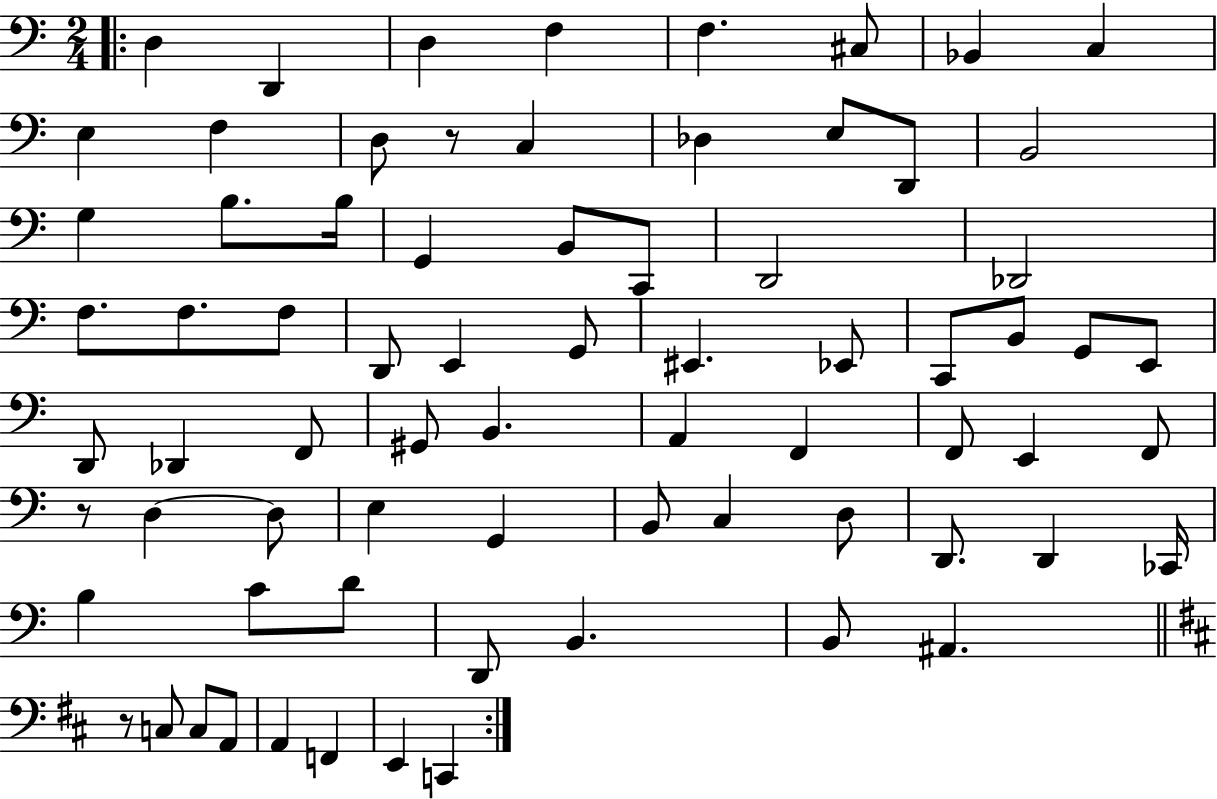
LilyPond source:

{
  \clef bass
  \numericTimeSignature
  \time 2/4
  \key c \major
  \repeat volta 2 { \bar ".|:" d4 d,4 | d4 f4 | f4. cis8 | bes,4 c4 | \break e4 f4 | d8 r8 c4 | des4 e8 d,8 | b,2 | \break g4 b8. b16 | g,4 b,8 c,8 | d,2 | des,2 | \break f8. f8. f8 | d,8 e,4 g,8 | eis,4. ees,8 | c,8 b,8 g,8 e,8 | \break d,8 des,4 f,8 | gis,8 b,4. | a,4 f,4 | f,8 e,4 f,8 | \break r8 d4~ d8 | e4 g,4 | b,8 c4 d8 | d,8. d,4 ces,16 | \break b4 c'8 d'8 | d,8 b,4. | b,8 ais,4. | \bar "||" \break \key d \major r8 c8 c8 a,8 | a,4 f,4 | e,4 c,4 | }
}